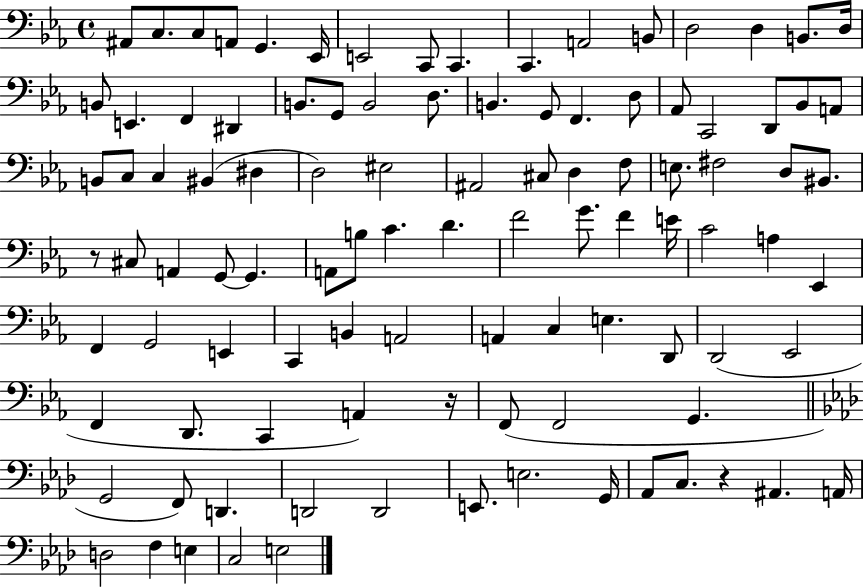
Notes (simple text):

A#2/e C3/e. C3/e A2/e G2/q. Eb2/s E2/h C2/e C2/q. C2/q. A2/h B2/e D3/h D3/q B2/e. D3/s B2/e E2/q. F2/q D#2/q B2/e. G2/e B2/h D3/e. B2/q. G2/e F2/q. D3/e Ab2/e C2/h D2/e Bb2/e A2/e B2/e C3/e C3/q B#2/q D#3/q D3/h E#3/h A#2/h C#3/e D3/q F3/e E3/e. F#3/h D3/e B#2/e. R/e C#3/e A2/q G2/e G2/q. A2/e B3/e C4/q. D4/q. F4/h G4/e. F4/q E4/s C4/h A3/q Eb2/q F2/q G2/h E2/q C2/q B2/q A2/h A2/q C3/q E3/q. D2/e D2/h Eb2/h F2/q D2/e. C2/q A2/q R/s F2/e F2/h G2/q. G2/h F2/e D2/q. D2/h D2/h E2/e. E3/h. G2/s Ab2/e C3/e. R/q A#2/q. A2/s D3/h F3/q E3/q C3/h E3/h